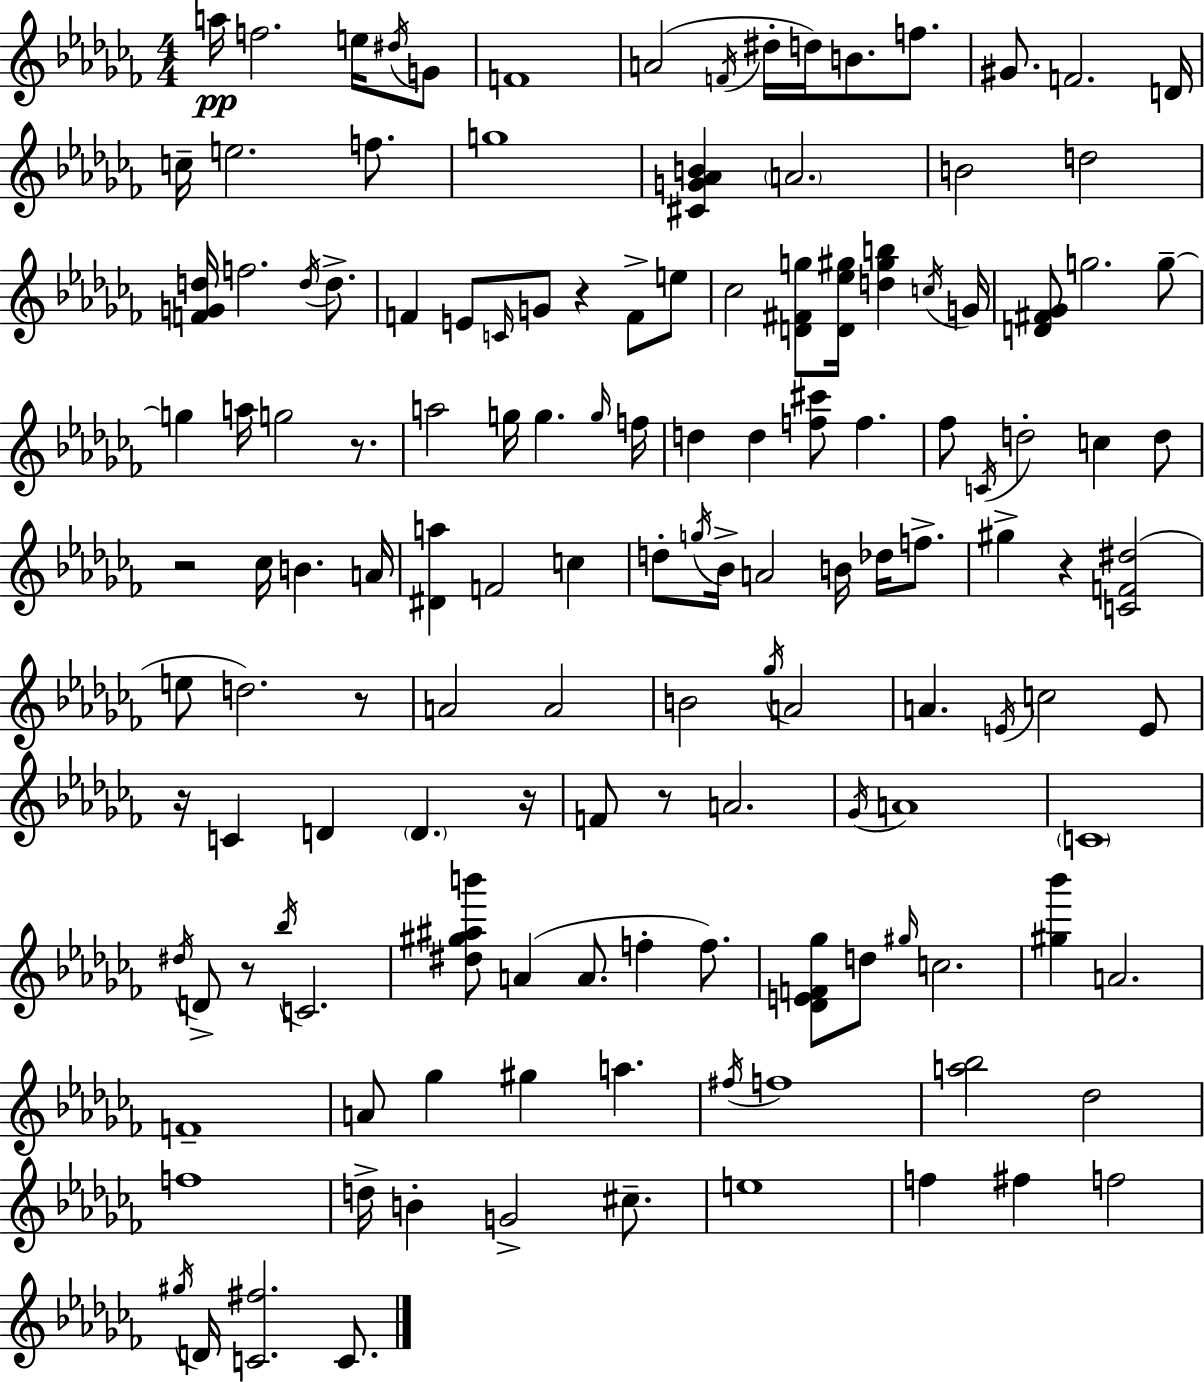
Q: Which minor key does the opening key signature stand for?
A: Ab minor